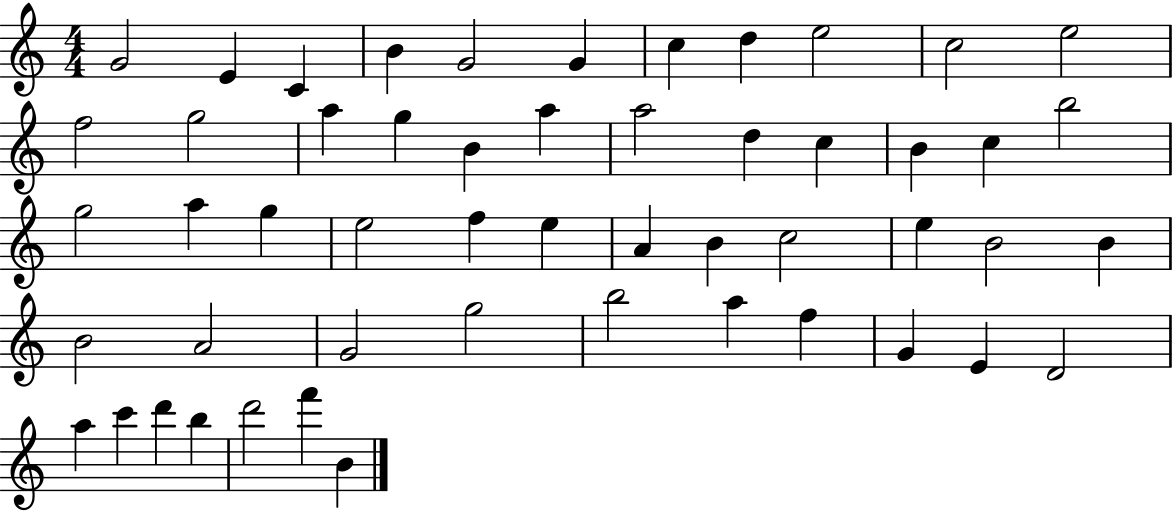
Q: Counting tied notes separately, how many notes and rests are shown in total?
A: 52